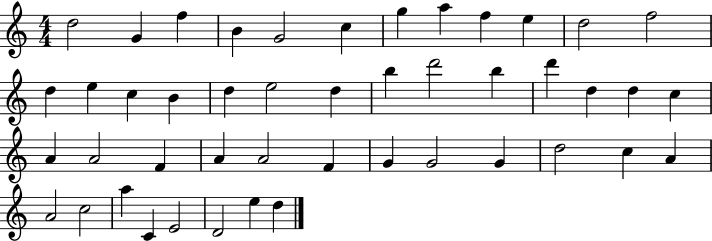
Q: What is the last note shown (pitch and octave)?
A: D5